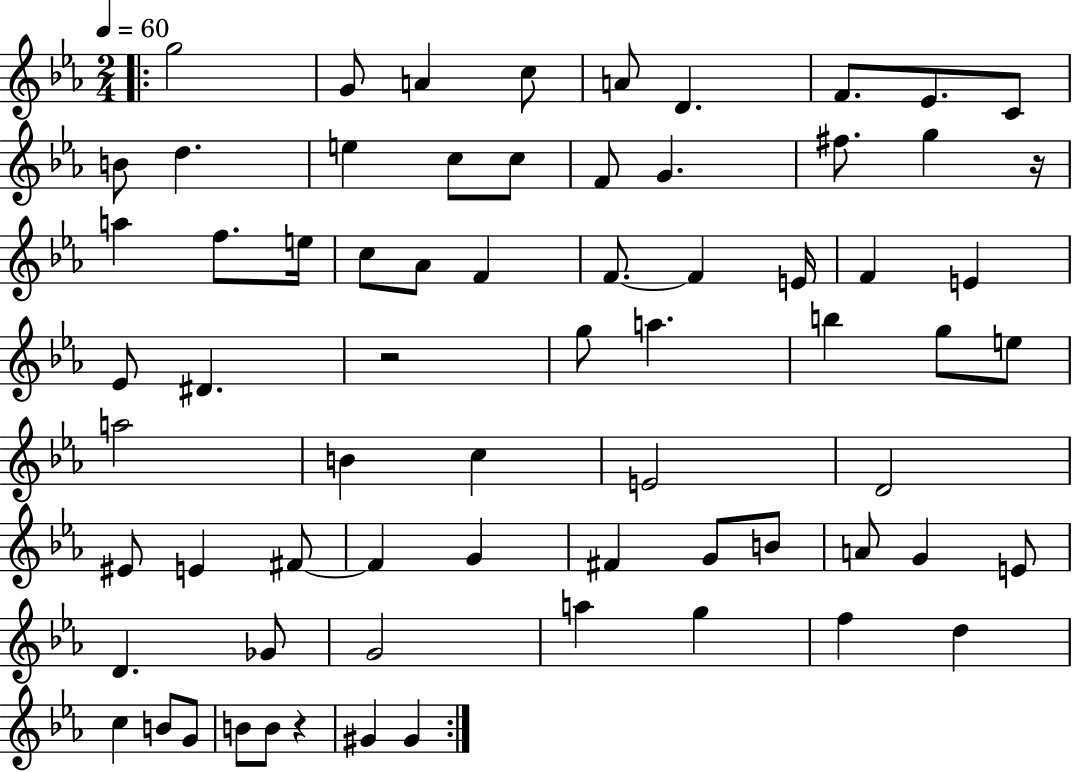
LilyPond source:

{
  \clef treble
  \numericTimeSignature
  \time 2/4
  \key ees \major
  \tempo 4 = 60
  \repeat volta 2 { \bar ".|:" g''2 | g'8 a'4 c''8 | a'8 d'4. | f'8. ees'8. c'8 | \break b'8 d''4. | e''4 c''8 c''8 | f'8 g'4. | fis''8. g''4 r16 | \break a''4 f''8. e''16 | c''8 aes'8 f'4 | f'8.~ f'4 e'16 | f'4 e'4 | \break ees'8 dis'4. | r2 | g''8 a''4. | b''4 g''8 e''8 | \break a''2 | b'4 c''4 | e'2 | d'2 | \break eis'8 e'4 fis'8~ | fis'4 g'4 | fis'4 g'8 b'8 | a'8 g'4 e'8 | \break d'4. ges'8 | g'2 | a''4 g''4 | f''4 d''4 | \break c''4 b'8 g'8 | b'8 b'8 r4 | gis'4 gis'4 | }
}